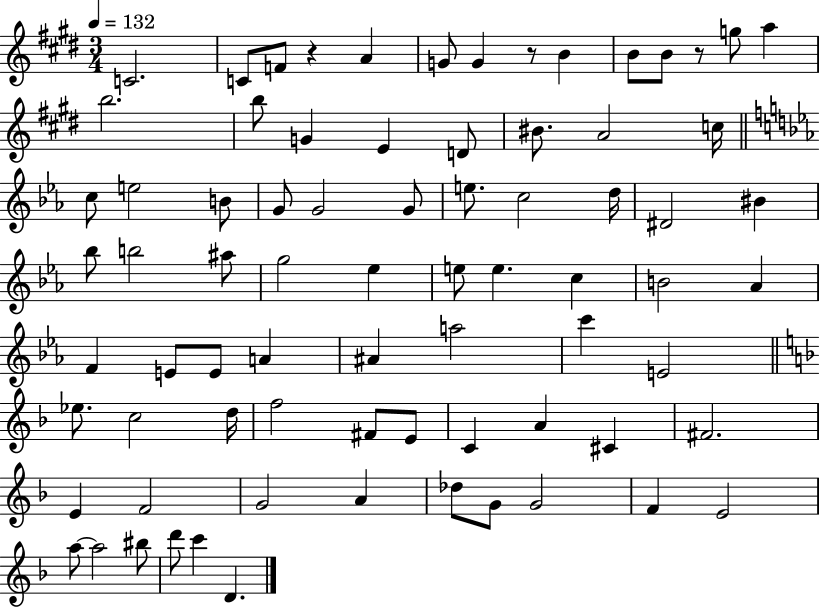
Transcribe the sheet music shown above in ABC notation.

X:1
T:
M:3/4
L:1/8
Q:1/4=132
K:E
=C6 | =C =F z2 A2 | =G =G2 z B2 | B B z =g a2 |
b6 | b =G2 E2 =D | ^B3/2 A4 =c/2 ||
K:Cm
c =e4 =B | G G4 G | =e3/2 c4 d/2 | ^D4 ^B2 |
b =b4 ^a | g4 e2 | =e =e3 c2 | =B4 A2 |
F2 =E =E =A2 | ^A2 =a4 | c'2 =E4 ||
K:F
_e3/2 c4 d/2 | f4 ^F E | C2 A2 ^C2 | ^F6 |
E2 F4 | G4 A2 | _d G G4 | F2 E4 |
a- a4 ^b | d' c'2 D3 |]